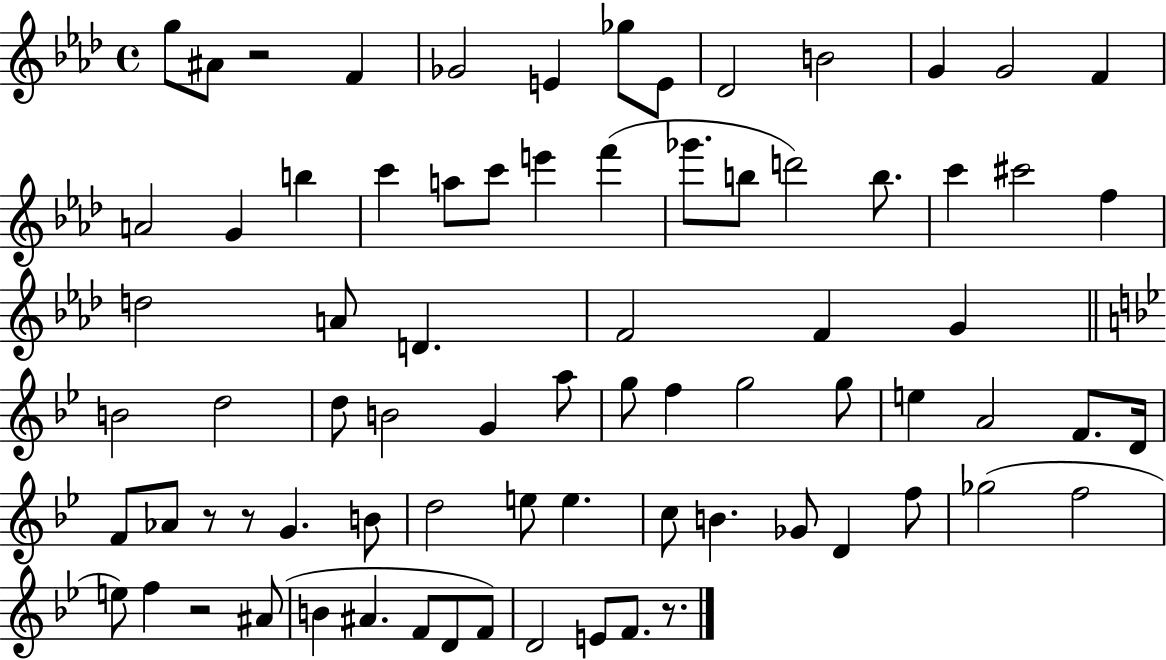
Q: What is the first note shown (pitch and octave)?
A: G5